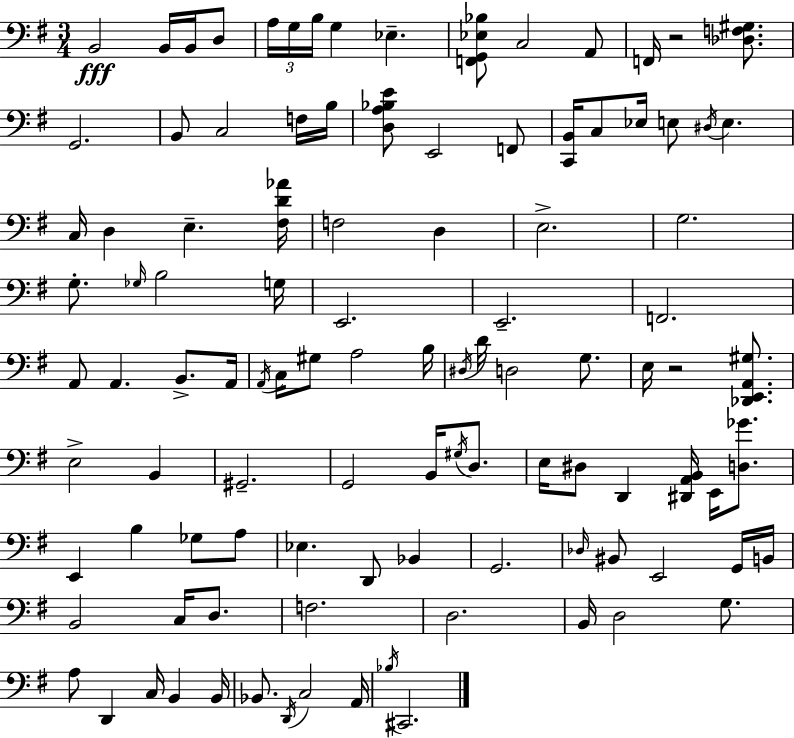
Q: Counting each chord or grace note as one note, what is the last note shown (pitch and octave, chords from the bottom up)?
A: C#2